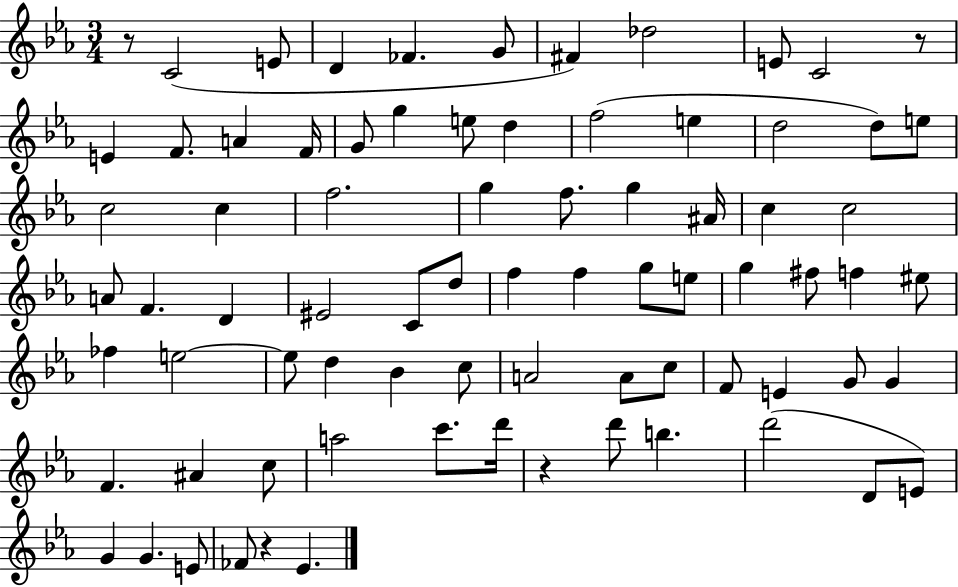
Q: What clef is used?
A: treble